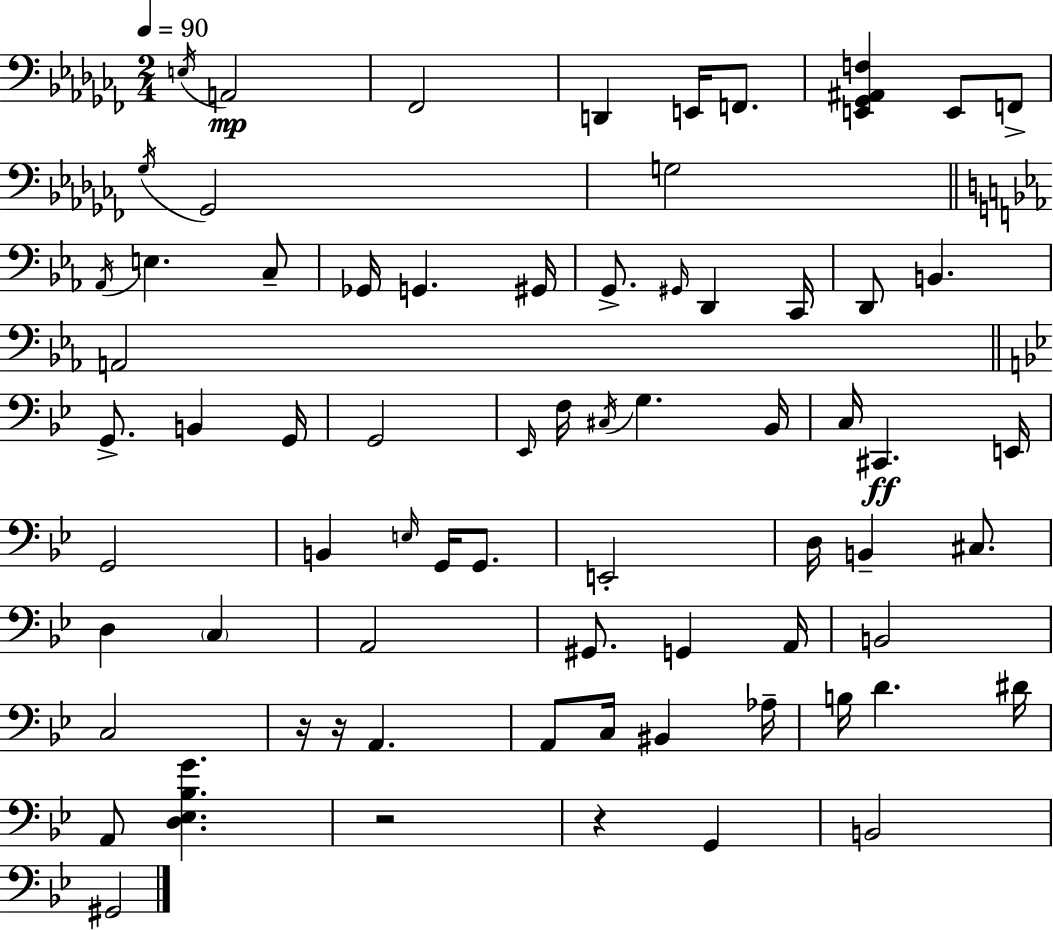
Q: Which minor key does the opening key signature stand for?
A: Ab minor